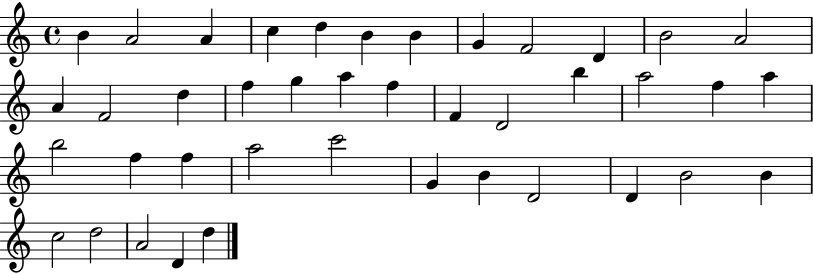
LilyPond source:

{
  \clef treble
  \time 4/4
  \defaultTimeSignature
  \key c \major
  b'4 a'2 a'4 | c''4 d''4 b'4 b'4 | g'4 f'2 d'4 | b'2 a'2 | \break a'4 f'2 d''4 | f''4 g''4 a''4 f''4 | f'4 d'2 b''4 | a''2 f''4 a''4 | \break b''2 f''4 f''4 | a''2 c'''2 | g'4 b'4 d'2 | d'4 b'2 b'4 | \break c''2 d''2 | a'2 d'4 d''4 | \bar "|."
}